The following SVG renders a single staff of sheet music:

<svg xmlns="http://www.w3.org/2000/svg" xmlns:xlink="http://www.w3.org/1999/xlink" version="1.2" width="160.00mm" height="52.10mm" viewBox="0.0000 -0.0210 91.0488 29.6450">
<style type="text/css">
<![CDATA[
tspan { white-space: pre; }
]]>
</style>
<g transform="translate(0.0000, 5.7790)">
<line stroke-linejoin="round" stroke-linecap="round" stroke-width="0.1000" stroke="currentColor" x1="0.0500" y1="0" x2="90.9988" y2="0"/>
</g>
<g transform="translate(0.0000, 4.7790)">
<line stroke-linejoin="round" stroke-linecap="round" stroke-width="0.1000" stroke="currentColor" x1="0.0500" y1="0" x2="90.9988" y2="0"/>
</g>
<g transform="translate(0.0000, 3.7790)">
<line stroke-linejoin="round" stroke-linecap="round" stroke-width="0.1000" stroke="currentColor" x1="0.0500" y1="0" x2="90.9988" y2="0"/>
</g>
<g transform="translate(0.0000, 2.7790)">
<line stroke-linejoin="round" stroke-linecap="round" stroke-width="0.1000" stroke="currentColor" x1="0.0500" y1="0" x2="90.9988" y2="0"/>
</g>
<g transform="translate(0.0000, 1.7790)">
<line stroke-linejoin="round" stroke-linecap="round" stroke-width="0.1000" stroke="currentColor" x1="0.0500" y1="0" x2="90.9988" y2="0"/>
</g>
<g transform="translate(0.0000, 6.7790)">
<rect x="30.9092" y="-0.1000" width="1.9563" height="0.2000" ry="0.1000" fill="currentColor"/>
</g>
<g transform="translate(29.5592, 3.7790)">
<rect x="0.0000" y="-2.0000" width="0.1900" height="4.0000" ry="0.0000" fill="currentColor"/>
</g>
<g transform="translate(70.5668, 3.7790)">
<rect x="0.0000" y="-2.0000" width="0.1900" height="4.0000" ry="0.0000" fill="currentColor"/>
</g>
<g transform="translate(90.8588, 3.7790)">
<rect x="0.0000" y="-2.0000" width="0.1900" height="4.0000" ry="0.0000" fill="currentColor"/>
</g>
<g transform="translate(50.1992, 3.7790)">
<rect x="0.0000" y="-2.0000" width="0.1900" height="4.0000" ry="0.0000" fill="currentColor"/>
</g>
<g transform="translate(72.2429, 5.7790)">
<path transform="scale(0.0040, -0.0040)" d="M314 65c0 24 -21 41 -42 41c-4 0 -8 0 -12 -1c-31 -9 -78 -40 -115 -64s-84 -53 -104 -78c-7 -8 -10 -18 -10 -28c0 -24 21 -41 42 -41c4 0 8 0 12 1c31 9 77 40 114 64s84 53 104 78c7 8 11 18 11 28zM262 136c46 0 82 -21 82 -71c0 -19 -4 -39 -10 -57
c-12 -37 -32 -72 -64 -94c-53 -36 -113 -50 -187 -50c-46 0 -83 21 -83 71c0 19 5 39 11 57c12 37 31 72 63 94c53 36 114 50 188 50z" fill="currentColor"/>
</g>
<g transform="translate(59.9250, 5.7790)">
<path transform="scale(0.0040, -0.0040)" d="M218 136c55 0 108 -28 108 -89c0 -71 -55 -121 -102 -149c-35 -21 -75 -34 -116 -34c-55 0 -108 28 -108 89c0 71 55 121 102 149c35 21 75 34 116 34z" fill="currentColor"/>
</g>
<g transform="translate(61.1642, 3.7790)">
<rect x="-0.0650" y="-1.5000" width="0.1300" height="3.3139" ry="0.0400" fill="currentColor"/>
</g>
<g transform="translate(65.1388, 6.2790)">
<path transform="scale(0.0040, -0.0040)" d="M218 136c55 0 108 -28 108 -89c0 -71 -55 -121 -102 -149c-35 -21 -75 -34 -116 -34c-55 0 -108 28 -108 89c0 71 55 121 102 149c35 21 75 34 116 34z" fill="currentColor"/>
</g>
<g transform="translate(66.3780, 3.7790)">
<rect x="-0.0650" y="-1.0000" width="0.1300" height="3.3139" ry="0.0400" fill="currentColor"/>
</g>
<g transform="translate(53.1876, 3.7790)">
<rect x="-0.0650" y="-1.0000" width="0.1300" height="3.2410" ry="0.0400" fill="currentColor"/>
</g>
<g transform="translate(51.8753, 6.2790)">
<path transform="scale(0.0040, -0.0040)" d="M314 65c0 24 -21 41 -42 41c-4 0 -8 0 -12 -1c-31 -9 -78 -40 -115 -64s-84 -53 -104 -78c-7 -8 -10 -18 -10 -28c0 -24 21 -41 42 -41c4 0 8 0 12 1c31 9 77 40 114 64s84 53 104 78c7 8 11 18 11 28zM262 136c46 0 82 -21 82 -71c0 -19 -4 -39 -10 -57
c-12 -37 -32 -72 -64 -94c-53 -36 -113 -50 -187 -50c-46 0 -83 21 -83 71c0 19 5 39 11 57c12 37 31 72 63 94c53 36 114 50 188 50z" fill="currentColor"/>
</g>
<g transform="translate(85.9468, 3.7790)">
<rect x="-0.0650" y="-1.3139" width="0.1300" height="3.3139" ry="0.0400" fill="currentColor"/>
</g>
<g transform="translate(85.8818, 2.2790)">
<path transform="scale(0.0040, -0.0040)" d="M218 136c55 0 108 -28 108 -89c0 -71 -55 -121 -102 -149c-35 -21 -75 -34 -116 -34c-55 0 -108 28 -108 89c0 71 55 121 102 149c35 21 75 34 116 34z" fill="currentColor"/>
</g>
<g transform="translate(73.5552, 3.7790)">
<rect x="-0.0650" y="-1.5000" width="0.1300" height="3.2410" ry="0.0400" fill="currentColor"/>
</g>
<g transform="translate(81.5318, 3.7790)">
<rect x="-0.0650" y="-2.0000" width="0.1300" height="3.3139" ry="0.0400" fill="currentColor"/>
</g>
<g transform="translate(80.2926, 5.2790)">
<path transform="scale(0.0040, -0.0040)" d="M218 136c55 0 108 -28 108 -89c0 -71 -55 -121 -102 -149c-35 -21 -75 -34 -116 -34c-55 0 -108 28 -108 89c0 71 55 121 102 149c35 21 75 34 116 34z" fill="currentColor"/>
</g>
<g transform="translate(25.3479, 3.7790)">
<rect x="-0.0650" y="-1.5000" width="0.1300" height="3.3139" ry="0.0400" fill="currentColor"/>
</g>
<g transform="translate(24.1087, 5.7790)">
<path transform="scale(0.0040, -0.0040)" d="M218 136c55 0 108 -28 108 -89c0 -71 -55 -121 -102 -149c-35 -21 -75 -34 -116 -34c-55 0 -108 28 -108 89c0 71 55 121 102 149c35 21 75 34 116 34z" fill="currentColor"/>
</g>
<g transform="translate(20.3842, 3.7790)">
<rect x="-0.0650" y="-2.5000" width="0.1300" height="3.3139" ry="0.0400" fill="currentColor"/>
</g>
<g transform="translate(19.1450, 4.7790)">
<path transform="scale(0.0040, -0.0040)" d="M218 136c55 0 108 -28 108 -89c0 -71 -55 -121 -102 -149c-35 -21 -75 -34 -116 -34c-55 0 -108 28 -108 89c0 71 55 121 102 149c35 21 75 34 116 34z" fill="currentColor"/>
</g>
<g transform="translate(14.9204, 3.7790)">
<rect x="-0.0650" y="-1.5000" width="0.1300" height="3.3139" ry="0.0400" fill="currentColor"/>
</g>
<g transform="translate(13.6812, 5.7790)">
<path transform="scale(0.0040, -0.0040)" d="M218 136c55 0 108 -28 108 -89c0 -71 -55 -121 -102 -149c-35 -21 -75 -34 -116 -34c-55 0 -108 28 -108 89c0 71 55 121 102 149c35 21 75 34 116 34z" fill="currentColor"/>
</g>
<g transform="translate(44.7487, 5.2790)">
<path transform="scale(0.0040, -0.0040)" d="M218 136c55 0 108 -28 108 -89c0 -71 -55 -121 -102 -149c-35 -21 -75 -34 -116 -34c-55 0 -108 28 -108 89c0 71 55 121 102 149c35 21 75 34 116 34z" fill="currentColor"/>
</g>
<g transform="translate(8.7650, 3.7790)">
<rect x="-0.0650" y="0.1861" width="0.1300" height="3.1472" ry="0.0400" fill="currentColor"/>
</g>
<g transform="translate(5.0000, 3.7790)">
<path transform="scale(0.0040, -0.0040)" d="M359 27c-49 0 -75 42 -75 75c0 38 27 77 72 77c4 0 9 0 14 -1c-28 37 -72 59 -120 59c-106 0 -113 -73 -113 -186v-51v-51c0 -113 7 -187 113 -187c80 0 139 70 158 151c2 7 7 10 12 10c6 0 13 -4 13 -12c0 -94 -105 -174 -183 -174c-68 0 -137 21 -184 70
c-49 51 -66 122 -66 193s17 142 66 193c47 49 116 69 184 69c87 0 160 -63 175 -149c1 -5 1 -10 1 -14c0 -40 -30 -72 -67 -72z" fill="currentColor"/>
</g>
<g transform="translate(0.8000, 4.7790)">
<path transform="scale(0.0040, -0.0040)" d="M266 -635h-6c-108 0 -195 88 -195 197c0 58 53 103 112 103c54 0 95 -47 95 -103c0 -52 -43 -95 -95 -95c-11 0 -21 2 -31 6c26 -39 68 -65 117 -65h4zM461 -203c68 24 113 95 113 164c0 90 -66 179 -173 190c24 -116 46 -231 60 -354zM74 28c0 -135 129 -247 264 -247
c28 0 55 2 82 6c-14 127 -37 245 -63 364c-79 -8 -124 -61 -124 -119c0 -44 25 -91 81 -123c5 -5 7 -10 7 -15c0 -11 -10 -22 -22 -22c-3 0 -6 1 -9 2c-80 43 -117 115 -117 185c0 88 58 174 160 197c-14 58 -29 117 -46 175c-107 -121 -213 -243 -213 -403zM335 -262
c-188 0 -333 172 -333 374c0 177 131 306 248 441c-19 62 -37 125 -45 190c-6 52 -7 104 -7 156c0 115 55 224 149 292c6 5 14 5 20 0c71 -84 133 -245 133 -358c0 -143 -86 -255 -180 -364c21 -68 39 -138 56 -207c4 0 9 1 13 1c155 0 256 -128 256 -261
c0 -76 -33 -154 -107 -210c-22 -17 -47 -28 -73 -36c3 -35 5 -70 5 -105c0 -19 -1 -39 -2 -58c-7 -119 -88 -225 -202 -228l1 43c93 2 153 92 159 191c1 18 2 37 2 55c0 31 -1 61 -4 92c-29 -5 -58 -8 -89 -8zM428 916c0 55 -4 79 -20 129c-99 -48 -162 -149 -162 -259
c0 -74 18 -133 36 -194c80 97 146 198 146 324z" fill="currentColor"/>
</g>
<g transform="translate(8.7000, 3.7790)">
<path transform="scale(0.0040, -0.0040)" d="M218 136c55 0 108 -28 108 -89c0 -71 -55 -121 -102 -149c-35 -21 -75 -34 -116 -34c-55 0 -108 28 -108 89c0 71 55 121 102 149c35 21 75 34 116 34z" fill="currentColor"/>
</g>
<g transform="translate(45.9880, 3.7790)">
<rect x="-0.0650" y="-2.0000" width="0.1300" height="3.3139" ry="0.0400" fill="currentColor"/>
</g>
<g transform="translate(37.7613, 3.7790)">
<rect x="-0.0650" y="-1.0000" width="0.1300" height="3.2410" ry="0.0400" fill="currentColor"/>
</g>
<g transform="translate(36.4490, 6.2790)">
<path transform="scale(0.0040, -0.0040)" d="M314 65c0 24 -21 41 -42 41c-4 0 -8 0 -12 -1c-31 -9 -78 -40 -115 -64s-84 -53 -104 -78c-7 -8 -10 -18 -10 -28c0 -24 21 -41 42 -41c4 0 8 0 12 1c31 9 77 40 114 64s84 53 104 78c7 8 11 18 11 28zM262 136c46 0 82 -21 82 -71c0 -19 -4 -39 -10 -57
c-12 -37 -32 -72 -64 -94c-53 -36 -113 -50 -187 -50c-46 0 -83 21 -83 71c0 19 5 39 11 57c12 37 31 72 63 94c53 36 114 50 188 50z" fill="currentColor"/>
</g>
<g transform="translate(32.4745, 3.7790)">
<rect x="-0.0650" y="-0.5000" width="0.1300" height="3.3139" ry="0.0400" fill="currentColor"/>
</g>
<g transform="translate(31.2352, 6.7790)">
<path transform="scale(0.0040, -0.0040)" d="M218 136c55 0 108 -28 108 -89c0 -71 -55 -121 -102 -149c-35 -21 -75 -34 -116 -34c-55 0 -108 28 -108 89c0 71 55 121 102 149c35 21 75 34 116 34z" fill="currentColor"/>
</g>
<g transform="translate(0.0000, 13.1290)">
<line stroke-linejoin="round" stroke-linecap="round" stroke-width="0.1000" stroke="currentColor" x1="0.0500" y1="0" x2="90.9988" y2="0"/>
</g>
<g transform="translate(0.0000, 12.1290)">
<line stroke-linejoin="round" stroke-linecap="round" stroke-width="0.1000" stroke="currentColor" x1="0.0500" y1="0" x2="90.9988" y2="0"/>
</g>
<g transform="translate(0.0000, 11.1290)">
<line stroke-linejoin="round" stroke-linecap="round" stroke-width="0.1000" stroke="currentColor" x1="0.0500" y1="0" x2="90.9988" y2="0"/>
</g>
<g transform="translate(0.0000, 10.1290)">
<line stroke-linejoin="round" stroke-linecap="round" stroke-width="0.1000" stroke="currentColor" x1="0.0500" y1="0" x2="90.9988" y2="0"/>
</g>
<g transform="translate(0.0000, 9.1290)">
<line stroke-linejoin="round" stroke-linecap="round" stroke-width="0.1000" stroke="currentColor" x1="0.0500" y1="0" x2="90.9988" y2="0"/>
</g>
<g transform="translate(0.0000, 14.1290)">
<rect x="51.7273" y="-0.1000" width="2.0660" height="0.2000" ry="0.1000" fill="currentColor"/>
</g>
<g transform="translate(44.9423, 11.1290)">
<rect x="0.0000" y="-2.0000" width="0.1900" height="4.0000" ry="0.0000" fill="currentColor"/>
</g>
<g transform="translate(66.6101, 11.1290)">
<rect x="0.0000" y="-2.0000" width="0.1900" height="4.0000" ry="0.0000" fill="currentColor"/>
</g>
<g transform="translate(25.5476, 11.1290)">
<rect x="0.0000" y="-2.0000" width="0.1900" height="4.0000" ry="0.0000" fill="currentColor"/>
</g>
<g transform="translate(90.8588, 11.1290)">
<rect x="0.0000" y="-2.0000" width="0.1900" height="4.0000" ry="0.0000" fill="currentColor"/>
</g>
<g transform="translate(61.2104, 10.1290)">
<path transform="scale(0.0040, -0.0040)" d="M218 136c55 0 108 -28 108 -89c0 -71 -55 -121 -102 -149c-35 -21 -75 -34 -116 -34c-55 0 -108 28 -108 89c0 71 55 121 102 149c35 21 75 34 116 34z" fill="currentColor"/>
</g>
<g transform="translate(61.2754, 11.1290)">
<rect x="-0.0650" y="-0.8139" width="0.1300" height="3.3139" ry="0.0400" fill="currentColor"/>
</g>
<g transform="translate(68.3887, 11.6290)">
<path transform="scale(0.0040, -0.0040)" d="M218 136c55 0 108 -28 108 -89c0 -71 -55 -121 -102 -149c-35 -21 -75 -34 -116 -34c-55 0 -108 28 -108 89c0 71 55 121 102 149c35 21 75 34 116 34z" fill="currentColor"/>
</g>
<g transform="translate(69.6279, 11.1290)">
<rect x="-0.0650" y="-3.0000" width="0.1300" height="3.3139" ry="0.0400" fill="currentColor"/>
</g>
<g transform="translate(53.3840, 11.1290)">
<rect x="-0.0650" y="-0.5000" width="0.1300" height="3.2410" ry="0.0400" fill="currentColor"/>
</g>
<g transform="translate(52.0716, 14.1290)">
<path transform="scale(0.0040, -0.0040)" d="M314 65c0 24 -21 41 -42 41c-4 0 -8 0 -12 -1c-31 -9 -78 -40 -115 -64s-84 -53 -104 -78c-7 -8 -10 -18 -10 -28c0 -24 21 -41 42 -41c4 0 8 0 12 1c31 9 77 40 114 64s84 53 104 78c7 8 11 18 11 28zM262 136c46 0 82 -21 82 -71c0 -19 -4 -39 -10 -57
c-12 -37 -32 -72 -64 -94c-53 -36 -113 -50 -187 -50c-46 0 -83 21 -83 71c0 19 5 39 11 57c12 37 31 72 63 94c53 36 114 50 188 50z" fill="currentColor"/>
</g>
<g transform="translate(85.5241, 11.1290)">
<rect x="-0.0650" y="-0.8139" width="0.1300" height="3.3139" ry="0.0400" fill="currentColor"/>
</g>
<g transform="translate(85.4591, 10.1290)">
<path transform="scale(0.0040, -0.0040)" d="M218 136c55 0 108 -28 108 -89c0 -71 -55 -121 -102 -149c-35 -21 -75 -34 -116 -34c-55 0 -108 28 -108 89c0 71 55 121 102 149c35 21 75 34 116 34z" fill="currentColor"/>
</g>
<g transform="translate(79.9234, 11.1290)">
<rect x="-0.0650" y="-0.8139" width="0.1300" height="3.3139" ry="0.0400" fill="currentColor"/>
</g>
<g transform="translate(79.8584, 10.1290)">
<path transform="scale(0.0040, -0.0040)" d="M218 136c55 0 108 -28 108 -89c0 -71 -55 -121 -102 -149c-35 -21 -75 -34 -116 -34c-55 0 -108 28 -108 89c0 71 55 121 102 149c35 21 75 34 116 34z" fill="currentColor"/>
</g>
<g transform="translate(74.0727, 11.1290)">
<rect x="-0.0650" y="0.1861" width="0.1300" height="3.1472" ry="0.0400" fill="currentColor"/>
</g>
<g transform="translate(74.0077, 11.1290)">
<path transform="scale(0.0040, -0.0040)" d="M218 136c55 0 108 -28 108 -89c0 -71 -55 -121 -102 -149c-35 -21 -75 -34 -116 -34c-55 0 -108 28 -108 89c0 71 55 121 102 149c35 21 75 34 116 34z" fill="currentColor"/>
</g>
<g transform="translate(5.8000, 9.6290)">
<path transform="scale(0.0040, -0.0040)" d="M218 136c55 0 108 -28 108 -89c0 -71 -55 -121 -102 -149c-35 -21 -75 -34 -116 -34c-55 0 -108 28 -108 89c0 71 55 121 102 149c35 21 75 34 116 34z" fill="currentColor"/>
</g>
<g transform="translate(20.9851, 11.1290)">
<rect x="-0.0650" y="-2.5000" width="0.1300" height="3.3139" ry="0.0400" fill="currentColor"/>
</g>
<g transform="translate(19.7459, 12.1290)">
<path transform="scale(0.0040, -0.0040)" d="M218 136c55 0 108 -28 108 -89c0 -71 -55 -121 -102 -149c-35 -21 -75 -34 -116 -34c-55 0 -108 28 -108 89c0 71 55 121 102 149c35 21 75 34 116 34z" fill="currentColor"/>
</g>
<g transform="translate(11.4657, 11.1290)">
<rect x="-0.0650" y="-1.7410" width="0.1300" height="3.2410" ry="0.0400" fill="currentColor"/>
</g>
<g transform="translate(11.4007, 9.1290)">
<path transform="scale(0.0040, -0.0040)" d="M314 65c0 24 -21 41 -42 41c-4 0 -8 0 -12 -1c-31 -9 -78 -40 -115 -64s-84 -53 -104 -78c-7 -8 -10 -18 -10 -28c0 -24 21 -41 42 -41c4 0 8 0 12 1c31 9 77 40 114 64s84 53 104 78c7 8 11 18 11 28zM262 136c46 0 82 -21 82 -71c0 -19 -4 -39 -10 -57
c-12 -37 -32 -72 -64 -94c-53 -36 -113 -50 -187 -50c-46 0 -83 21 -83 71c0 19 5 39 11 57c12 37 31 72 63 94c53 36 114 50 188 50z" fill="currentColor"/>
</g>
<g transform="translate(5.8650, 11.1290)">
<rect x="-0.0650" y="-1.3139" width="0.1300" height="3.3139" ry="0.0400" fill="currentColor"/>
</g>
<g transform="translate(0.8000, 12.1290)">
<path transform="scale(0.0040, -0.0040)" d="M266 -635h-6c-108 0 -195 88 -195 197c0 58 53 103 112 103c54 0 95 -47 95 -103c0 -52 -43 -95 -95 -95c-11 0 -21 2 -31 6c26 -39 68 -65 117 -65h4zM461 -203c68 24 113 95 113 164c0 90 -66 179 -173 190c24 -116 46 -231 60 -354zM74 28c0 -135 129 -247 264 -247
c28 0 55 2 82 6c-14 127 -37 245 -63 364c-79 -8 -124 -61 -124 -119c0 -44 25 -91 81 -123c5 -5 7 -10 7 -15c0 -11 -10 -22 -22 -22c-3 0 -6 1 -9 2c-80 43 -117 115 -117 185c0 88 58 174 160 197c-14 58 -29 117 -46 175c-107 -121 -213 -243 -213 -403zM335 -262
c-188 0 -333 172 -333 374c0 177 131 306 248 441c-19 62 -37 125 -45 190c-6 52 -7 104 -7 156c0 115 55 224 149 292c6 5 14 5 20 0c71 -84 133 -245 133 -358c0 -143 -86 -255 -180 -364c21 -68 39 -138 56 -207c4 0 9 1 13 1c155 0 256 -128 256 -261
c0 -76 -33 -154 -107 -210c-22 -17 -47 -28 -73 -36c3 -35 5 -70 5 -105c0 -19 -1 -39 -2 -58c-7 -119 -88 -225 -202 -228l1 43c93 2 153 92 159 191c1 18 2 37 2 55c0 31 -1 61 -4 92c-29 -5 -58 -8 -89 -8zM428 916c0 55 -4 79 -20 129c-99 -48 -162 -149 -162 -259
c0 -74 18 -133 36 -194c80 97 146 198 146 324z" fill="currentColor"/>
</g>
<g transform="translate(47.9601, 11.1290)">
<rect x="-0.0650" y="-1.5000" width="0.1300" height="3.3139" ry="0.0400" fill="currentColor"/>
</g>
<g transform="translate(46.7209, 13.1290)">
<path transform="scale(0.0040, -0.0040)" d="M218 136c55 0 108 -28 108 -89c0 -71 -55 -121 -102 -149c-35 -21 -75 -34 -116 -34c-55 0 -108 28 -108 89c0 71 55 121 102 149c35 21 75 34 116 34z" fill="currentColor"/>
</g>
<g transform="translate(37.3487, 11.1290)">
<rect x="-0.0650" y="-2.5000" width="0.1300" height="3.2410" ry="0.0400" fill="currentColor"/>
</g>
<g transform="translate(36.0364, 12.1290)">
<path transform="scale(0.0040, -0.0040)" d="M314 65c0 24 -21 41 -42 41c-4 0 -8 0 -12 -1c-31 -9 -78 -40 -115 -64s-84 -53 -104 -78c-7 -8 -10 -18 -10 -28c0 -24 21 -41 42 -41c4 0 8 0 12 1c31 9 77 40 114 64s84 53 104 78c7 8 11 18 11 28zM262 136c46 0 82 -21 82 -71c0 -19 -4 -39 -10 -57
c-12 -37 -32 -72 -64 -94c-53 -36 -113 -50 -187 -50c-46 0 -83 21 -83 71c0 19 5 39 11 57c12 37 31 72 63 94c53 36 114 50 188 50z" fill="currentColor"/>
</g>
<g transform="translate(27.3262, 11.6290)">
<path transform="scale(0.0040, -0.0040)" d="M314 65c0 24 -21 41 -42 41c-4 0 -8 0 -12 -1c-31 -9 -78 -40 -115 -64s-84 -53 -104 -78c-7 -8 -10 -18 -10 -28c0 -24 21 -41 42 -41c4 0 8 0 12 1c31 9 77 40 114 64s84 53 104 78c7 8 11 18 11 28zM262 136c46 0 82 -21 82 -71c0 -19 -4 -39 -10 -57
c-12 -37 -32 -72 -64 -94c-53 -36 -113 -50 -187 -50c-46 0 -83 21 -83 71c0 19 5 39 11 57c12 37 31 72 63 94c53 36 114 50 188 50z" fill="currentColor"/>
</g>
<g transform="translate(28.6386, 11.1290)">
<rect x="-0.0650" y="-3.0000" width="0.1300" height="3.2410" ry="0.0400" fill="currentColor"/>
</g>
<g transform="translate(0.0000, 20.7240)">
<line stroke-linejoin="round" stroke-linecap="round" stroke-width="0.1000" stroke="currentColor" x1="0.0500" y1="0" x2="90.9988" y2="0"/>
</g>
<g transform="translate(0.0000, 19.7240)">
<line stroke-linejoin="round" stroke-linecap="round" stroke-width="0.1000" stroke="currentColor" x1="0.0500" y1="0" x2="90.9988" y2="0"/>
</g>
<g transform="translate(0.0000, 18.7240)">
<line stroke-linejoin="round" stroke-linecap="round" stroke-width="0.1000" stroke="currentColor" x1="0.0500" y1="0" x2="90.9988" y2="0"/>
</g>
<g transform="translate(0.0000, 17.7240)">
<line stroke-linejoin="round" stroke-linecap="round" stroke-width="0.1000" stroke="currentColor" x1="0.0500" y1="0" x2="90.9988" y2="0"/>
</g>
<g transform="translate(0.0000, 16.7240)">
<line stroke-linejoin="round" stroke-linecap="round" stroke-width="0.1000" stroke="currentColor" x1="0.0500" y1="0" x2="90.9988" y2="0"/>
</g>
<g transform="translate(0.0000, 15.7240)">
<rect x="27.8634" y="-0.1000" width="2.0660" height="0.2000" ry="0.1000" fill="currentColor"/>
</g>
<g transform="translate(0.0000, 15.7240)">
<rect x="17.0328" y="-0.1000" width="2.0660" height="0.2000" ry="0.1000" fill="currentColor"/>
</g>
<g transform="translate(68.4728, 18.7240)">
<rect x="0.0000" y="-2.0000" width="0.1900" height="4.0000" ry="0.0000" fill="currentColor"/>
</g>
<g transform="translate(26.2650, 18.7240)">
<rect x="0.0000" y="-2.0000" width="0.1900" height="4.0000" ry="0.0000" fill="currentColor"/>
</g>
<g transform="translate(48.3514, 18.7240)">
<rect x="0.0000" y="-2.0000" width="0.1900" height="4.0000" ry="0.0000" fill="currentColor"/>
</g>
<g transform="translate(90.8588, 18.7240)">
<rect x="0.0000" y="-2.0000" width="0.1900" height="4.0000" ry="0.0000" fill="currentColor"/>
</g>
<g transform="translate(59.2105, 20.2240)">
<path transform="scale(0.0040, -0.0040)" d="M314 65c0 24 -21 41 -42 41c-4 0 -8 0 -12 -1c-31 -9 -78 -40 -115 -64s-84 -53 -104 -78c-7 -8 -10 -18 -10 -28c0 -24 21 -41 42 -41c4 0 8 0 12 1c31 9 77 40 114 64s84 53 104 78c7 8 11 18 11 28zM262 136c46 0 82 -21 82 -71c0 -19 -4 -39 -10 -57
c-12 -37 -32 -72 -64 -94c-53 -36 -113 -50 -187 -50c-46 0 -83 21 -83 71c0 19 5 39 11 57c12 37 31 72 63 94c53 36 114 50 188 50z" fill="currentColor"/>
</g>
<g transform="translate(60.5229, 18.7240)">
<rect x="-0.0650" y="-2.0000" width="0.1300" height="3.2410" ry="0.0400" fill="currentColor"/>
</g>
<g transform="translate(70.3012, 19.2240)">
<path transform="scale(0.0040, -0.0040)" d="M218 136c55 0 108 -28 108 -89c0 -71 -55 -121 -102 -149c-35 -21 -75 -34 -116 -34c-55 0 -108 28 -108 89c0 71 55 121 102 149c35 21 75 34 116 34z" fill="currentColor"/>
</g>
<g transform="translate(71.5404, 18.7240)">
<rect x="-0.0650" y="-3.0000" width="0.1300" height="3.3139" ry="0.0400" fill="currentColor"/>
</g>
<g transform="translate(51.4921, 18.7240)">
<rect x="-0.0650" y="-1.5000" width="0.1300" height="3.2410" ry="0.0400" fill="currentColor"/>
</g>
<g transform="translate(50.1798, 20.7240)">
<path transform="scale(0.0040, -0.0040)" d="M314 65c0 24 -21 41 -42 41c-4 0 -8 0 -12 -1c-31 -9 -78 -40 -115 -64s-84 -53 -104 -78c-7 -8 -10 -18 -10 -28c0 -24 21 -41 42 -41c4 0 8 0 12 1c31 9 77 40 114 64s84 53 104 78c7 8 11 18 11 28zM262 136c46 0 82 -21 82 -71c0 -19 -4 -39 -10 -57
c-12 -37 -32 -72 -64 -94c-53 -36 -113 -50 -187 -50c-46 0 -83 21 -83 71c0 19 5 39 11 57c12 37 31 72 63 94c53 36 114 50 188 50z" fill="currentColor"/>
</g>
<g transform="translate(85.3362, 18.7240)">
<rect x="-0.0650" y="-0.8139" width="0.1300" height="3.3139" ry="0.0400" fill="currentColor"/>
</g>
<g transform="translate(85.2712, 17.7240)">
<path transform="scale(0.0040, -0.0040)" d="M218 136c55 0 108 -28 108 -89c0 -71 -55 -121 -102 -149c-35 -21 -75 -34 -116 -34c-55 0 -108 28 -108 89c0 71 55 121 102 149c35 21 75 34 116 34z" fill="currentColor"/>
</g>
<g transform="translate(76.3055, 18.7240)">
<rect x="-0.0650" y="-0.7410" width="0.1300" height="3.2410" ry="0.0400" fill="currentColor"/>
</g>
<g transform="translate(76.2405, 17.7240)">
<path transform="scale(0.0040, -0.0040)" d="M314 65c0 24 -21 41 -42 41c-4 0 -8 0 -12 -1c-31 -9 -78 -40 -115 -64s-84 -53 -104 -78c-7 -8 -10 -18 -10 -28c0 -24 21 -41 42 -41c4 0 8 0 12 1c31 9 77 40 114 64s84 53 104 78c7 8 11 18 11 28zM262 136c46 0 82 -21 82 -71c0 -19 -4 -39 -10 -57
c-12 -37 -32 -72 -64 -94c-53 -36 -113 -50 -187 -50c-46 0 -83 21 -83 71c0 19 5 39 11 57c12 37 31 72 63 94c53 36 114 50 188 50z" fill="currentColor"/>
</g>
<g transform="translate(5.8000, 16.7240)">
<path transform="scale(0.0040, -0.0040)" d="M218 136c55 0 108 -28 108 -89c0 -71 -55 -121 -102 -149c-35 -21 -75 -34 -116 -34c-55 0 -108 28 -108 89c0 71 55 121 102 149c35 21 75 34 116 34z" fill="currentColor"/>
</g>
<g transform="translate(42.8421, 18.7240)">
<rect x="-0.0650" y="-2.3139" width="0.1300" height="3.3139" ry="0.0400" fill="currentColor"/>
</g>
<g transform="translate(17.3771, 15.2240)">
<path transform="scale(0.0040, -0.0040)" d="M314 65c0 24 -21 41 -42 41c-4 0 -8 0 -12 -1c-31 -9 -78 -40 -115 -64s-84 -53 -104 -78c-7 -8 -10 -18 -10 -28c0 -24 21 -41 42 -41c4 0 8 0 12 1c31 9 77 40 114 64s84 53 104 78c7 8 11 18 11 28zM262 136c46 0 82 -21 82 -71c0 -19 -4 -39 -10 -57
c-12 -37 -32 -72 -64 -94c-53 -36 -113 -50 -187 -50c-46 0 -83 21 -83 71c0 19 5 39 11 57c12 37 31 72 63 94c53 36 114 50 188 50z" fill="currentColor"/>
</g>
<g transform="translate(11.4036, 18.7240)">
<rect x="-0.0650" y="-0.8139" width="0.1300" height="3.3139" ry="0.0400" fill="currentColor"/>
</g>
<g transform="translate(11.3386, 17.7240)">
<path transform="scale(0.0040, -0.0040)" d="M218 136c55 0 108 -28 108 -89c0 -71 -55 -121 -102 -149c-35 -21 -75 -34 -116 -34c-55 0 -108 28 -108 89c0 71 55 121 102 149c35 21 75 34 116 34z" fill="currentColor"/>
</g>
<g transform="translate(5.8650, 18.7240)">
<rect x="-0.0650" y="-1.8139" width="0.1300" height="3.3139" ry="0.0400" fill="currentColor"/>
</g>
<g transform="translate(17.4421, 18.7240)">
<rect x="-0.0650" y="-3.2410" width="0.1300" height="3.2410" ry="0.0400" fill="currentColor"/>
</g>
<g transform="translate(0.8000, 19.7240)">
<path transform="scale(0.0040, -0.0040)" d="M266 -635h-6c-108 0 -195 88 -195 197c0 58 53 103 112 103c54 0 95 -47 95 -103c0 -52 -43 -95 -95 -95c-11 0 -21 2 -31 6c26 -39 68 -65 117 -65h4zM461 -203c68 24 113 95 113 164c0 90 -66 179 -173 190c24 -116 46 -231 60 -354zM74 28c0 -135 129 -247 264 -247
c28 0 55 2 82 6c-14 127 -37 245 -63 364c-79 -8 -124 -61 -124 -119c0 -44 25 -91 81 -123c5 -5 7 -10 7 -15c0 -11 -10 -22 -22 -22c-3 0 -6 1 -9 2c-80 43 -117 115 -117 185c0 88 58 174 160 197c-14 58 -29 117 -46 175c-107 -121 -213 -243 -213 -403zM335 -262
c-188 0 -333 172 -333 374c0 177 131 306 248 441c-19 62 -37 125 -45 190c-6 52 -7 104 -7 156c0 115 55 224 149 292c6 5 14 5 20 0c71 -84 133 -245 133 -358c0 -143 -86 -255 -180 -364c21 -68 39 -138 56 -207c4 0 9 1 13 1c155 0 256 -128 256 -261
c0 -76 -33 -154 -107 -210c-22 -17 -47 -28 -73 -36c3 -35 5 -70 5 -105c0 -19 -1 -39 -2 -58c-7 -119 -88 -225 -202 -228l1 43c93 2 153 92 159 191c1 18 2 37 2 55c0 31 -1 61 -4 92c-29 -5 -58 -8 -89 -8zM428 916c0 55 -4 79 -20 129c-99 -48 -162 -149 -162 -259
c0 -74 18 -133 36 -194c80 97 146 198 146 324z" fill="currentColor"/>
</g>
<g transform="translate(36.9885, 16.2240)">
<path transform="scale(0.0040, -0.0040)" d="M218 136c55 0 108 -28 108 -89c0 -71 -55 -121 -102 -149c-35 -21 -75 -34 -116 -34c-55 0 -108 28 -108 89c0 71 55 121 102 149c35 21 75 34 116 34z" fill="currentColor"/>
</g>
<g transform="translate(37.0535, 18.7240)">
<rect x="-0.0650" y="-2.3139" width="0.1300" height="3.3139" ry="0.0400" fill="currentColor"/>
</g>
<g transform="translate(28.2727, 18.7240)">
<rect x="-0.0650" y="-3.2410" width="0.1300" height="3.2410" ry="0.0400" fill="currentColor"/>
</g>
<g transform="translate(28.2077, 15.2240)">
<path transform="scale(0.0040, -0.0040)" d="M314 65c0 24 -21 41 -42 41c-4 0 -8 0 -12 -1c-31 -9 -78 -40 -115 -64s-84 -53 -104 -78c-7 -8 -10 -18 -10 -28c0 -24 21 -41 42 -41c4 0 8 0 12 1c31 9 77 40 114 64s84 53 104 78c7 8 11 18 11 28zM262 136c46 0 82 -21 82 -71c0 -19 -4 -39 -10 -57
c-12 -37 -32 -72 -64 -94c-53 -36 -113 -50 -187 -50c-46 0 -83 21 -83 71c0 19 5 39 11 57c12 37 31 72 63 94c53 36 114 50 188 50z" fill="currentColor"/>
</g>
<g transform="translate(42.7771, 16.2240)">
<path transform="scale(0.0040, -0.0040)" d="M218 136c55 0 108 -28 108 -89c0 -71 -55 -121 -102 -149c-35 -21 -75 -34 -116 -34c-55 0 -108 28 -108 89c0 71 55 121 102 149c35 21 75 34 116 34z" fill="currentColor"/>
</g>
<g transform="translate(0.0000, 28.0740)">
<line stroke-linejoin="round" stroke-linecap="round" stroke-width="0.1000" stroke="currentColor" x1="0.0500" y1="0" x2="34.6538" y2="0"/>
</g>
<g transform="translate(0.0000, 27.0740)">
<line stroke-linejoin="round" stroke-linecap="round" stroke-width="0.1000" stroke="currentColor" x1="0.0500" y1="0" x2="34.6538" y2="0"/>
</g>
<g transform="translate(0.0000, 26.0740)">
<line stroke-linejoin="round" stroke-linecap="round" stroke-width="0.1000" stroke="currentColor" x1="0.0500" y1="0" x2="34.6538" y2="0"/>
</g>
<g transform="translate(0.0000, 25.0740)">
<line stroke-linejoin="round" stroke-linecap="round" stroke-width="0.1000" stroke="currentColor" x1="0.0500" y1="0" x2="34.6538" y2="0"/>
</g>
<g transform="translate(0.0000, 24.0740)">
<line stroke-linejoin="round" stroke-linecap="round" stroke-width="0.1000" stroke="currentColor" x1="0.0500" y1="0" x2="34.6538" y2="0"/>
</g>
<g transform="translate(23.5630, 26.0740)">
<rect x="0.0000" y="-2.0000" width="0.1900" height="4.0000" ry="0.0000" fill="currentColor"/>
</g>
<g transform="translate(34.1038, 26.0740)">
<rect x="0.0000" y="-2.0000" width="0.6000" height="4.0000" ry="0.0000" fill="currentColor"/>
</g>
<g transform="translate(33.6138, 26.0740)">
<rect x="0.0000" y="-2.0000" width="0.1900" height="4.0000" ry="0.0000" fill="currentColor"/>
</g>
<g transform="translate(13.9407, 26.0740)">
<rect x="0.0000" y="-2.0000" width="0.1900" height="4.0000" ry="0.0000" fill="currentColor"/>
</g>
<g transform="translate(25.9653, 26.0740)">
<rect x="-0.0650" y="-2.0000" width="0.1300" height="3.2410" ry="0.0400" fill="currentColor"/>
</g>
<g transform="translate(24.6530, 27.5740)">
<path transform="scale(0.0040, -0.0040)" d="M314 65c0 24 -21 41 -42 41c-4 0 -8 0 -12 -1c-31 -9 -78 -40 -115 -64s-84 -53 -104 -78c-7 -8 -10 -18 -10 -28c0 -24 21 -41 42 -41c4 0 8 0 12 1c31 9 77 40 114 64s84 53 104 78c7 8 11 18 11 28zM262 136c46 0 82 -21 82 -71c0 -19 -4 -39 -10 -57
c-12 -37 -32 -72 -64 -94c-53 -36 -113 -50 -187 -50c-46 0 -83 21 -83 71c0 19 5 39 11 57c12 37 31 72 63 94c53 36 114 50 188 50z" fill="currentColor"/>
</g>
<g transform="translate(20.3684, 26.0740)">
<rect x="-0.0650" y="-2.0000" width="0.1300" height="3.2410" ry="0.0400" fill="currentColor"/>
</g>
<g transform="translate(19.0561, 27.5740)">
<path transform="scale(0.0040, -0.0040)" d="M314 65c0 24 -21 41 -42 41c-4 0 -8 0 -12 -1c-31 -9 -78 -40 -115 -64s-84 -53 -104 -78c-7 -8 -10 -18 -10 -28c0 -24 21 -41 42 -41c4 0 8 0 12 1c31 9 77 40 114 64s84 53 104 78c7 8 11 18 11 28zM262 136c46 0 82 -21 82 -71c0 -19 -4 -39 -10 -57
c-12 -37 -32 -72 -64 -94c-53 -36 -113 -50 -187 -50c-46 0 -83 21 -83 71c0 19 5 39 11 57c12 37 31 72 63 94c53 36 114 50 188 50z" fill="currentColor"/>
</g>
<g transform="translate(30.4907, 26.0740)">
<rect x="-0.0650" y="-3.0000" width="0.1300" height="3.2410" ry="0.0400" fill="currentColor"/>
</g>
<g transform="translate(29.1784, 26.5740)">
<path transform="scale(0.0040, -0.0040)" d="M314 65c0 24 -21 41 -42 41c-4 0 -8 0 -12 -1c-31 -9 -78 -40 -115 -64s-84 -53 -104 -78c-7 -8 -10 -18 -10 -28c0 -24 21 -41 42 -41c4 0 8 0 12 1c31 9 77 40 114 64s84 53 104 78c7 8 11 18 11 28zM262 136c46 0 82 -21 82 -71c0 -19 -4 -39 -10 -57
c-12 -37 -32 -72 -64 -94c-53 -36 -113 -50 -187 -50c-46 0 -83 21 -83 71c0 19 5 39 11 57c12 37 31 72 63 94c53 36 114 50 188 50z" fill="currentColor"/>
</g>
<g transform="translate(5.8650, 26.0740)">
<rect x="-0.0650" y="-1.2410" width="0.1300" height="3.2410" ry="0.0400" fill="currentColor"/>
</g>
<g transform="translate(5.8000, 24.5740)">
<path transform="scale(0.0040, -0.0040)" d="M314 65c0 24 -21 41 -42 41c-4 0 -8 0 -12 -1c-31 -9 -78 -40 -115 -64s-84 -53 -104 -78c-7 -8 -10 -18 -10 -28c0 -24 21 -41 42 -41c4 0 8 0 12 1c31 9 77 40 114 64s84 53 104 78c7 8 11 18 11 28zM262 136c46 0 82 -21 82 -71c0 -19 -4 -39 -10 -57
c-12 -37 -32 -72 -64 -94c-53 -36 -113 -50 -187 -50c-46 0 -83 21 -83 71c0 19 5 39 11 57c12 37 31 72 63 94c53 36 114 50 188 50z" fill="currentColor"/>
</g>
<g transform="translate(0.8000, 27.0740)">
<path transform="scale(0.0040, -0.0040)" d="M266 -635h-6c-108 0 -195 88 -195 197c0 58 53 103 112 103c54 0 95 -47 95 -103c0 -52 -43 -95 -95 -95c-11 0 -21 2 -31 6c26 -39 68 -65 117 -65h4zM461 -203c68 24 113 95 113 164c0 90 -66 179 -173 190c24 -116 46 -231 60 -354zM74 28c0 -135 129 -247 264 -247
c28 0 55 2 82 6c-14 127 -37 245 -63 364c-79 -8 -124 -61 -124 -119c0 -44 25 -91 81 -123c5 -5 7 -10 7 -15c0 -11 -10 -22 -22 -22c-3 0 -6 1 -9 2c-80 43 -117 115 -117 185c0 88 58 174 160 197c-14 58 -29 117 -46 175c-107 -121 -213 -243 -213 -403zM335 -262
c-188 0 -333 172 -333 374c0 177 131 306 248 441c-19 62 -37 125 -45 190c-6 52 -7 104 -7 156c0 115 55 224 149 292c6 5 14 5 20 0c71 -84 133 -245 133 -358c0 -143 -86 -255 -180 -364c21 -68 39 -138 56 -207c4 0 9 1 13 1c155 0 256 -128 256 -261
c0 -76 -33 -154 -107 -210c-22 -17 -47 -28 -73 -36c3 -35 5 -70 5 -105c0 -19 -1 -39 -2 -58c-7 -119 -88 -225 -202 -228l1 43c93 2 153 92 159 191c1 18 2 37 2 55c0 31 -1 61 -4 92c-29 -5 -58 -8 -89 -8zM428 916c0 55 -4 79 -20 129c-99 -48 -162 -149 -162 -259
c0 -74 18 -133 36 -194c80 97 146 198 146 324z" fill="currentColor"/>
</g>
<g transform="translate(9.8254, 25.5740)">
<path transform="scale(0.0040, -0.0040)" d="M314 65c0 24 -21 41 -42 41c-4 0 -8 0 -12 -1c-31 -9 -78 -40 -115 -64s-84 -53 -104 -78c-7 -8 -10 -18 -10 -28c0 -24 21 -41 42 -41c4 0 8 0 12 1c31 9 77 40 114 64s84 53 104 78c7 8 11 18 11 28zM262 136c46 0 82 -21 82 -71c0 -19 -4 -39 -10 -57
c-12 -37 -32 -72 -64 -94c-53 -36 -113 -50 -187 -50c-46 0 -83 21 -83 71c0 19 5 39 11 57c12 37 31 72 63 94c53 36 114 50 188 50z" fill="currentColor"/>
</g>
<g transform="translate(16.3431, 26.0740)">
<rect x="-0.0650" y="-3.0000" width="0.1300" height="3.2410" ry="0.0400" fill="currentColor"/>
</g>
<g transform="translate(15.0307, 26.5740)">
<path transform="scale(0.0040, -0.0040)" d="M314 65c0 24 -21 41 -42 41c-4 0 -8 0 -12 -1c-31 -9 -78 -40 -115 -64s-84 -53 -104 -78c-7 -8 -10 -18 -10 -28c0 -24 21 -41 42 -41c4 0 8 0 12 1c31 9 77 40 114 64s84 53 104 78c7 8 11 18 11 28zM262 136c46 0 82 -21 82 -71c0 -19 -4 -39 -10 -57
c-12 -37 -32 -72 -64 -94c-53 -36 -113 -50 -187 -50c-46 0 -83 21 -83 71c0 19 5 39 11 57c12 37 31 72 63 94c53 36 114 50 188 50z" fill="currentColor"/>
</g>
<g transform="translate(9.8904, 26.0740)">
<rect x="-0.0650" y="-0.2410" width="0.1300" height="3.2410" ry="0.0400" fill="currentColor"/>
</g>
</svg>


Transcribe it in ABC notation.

X:1
T:
M:C
L:1/8
K:C
B2 E2 G2 E2 | C2 D4 F2 | D4 E2 D2 | E4 F2 e2 |
e2 f4 G2 | A4 G4 | E2 C4 d2 | A2 B2 d2 d2 |
f2 d2 b4 | b4 g2 g2 | E4 F4 | A2 d4 d2 |
e4 c4 | A4 F4 | F4 A4 |]